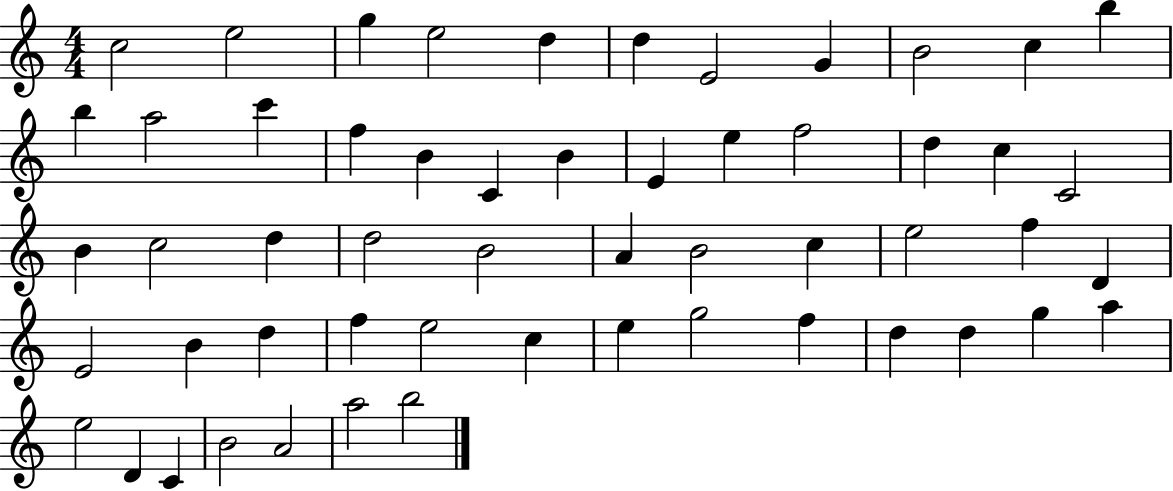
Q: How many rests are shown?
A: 0